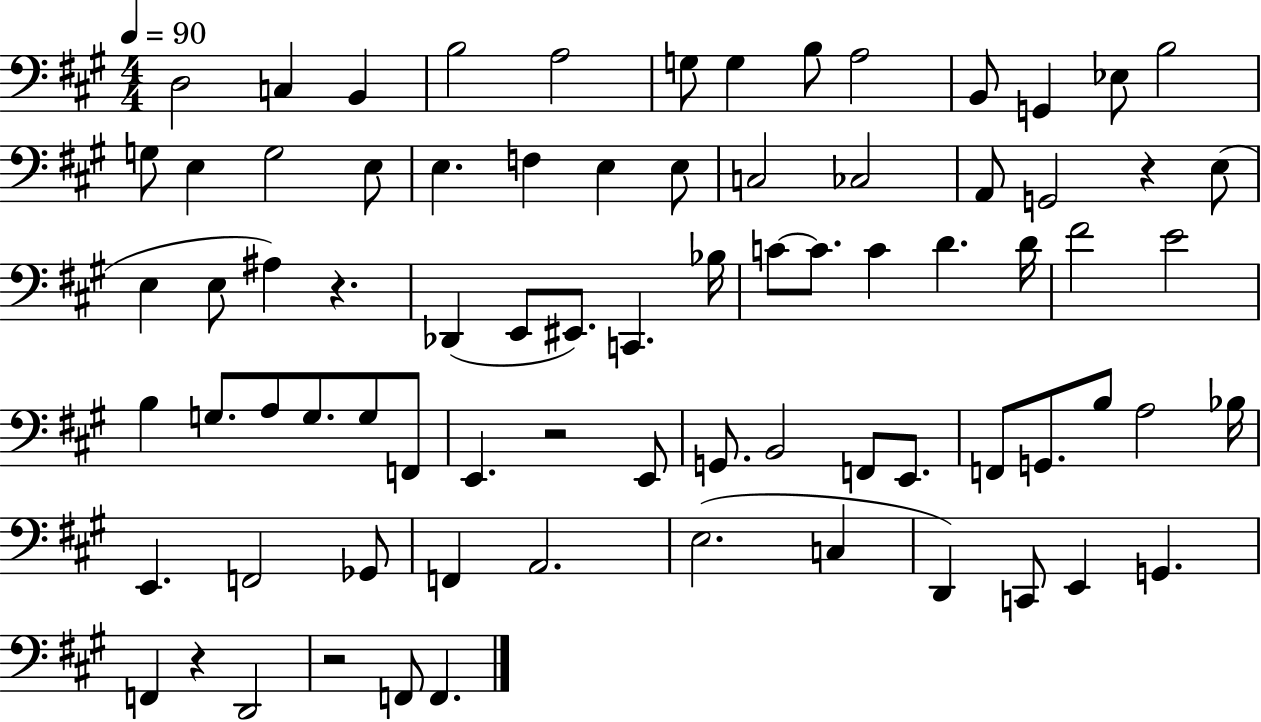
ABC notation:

X:1
T:
M:4/4
L:1/8
Q:1/4=90
K:A clef=bass
D,4 =C,2 B,,2 | B,4 A,4 | =G, =G,2 B, A,4 | B,, =G,,2 _E, B,4 |
=G, E,2 =G,4 E, | E,3 =F,2 E,2 E, | =C,4 _C,4 | A,, =G,,4 z2 (E, |
E,2 E, ^A,2) z3 | (_D,,2 E,, ^E,,3/2) =C,,3 _B,/2 | =C- =C3/2 =C2 D3 D/2 | F4 E4 |
B,2 =G,3/2 A, =G,3/2 =G, =F,, | E,,3 z4 E,, | =G,,3/2 B,,4 =F,, E,,3/2 | =F,, =G,,3/2 B, A,4 _B,/2 |
E,,3 =F,,4 _G,, | =F,,2 A,,6 | (E,6 =C,2 | D,,2) =C,, E,,2 =G,,3 |
=F,,2 z2 D,,4 | z4 =F,, =F,,3 |]